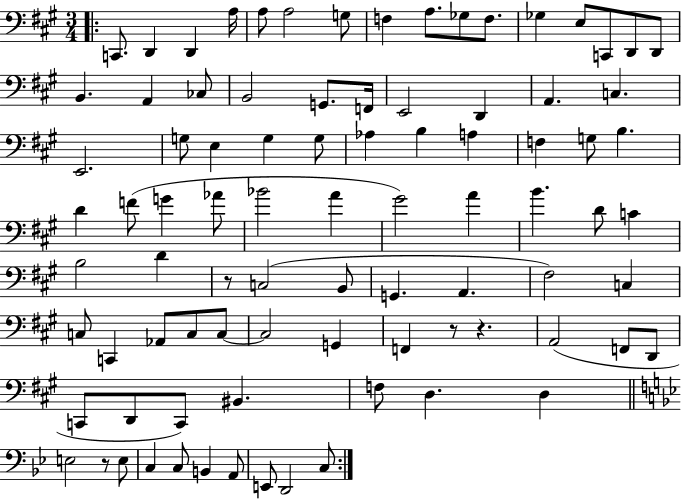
C2/e. D2/q D2/q A3/s A3/e A3/h G3/e F3/q A3/e. Gb3/e F3/e. Gb3/q E3/e C2/e D2/e D2/e B2/q. A2/q Cb3/e B2/h G2/e. F2/s E2/h D2/q A2/q. C3/q. E2/h. G3/e E3/q G3/q G3/e Ab3/q B3/q A3/q F3/q G3/e B3/q. D4/q F4/e G4/q Ab4/e Bb4/h A4/q G#4/h A4/q B4/q. D4/e C4/q B3/h D4/q R/e C3/h B2/e G2/q. A2/q. F#3/h C3/q C3/e C2/q Ab2/e C3/e C3/e C3/h G2/q F2/q R/e R/q. A2/h F2/e D2/e C2/e D2/e C2/e B#2/q. F3/e D3/q. D3/q E3/h R/e E3/e C3/q C3/e B2/q A2/e E2/e D2/h C3/e